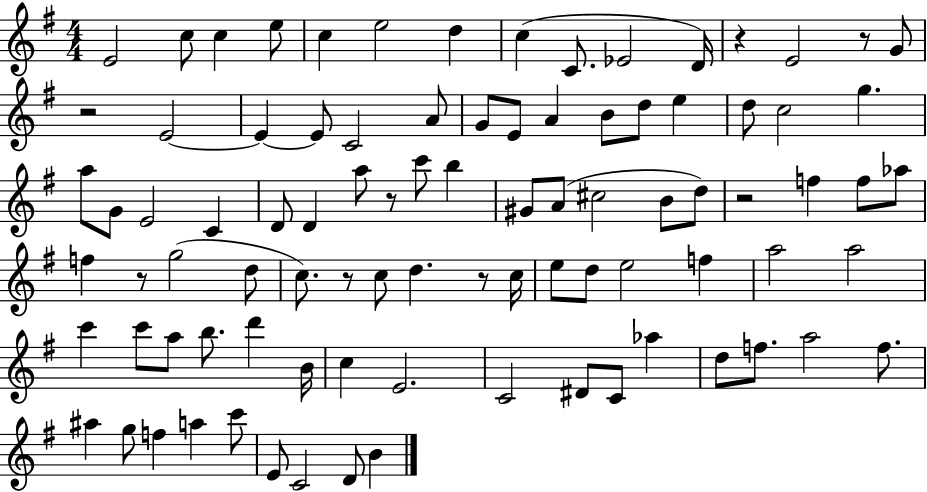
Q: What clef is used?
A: treble